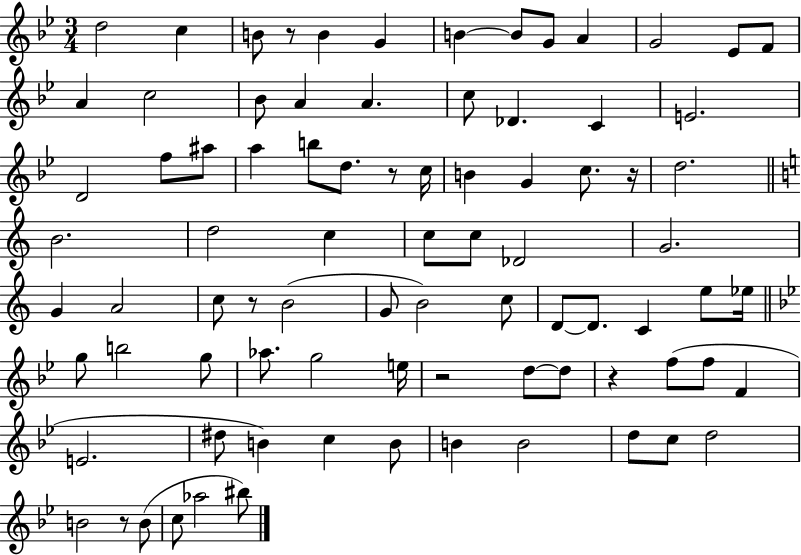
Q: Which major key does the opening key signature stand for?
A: Bb major